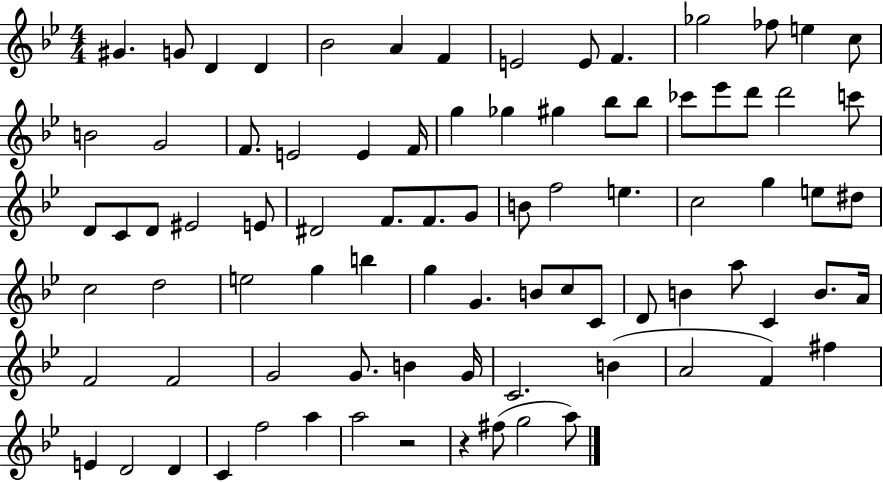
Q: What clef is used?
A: treble